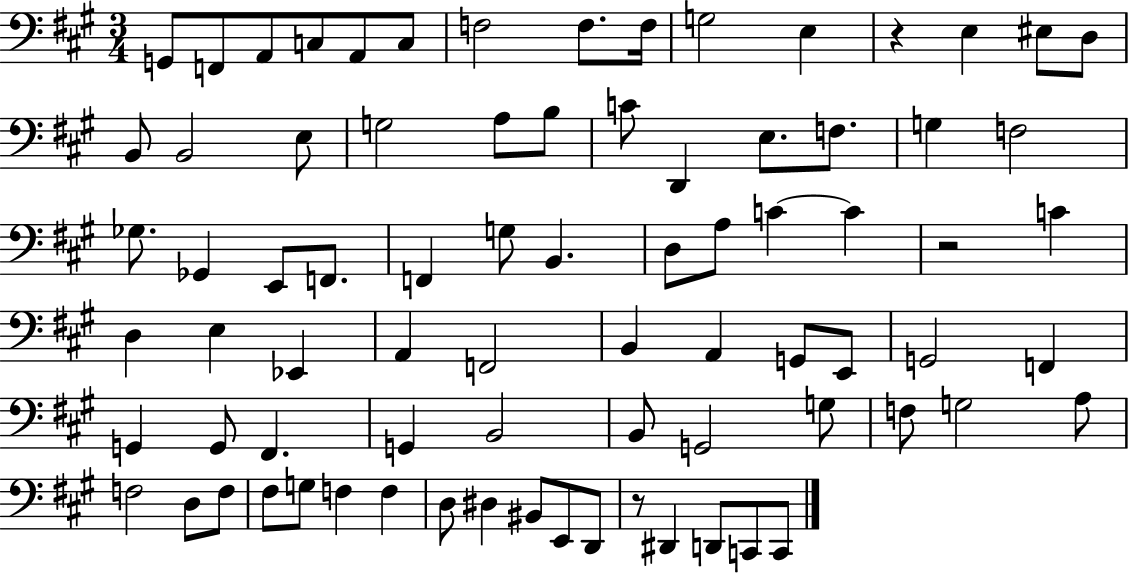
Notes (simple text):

G2/e F2/e A2/e C3/e A2/e C3/e F3/h F3/e. F3/s G3/h E3/q R/q E3/q E#3/e D3/e B2/e B2/h E3/e G3/h A3/e B3/e C4/e D2/q E3/e. F3/e. G3/q F3/h Gb3/e. Gb2/q E2/e F2/e. F2/q G3/e B2/q. D3/e A3/e C4/q C4/q R/h C4/q D3/q E3/q Eb2/q A2/q F2/h B2/q A2/q G2/e E2/e G2/h F2/q G2/q G2/e F#2/q. G2/q B2/h B2/e G2/h G3/e F3/e G3/h A3/e F3/h D3/e F3/e F#3/e G3/e F3/q F3/q D3/e D#3/q B#2/e E2/e D2/e R/e D#2/q D2/e C2/e C2/e